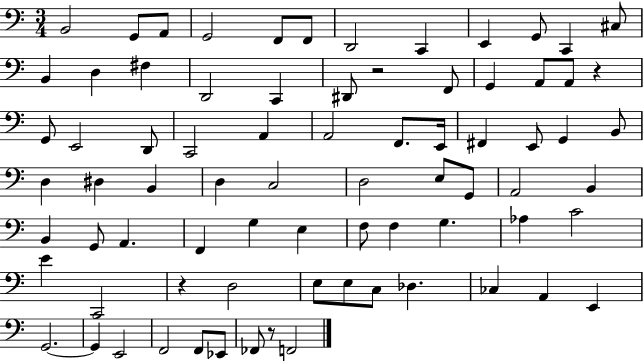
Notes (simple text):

B2/h G2/e A2/e G2/h F2/e F2/e D2/h C2/q E2/q G2/e C2/q C#3/e B2/q D3/q F#3/q D2/h C2/q D#2/e R/h F2/e G2/q A2/e A2/e R/q G2/e E2/h D2/e C2/h A2/q A2/h F2/e. E2/s F#2/q E2/e G2/q B2/e D3/q D#3/q B2/q D3/q C3/h D3/h E3/e G2/e A2/h B2/q B2/q G2/e A2/q. F2/q G3/q E3/q F3/e F3/q G3/q. Ab3/q C4/h E4/q C2/h R/q D3/h E3/e E3/e C3/e Db3/q. Cb3/q A2/q E2/q G2/h. G2/q E2/h F2/h F2/e Eb2/e Fb2/e R/e F2/h